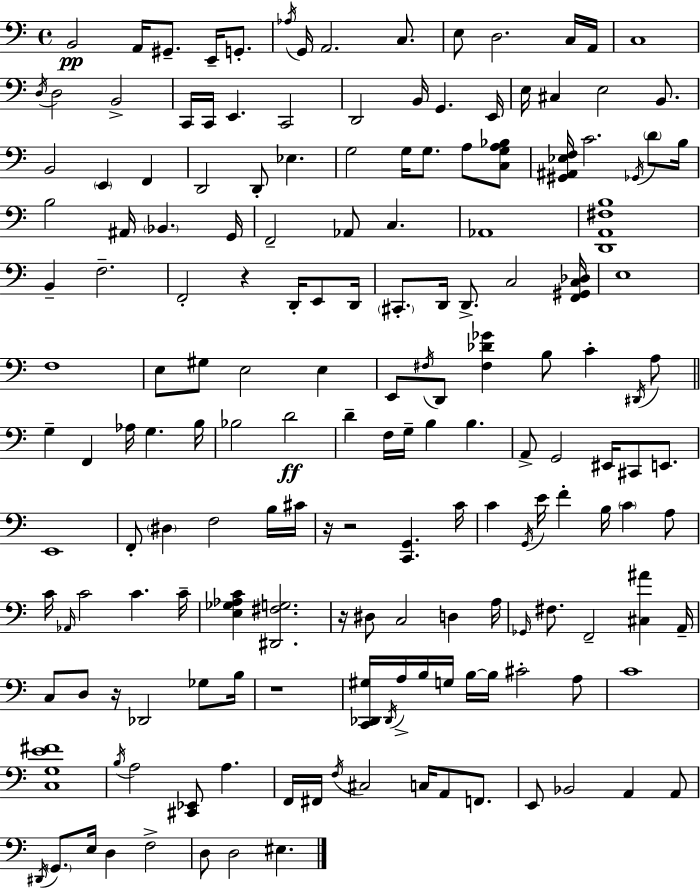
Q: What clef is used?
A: bass